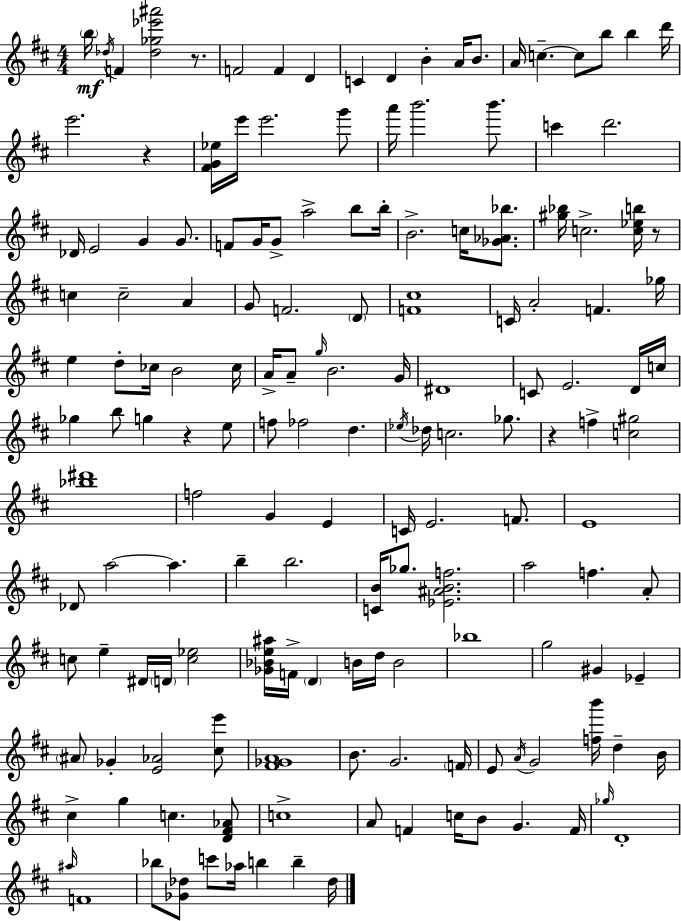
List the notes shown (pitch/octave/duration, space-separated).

B5/s {Db5/s} F4/q [Db5,Gb5,Eb6,A#6]/h R/e. F4/h F4/q D4/q C4/q D4/q B4/q A4/s B4/e. A4/s C5/q. C5/e B5/e B5/q D6/s E6/h. R/q [F#4,G4,Eb5]/s E6/s E6/h. G6/e A6/s B6/h. B6/e. C6/q D6/h. Db4/s E4/h G4/q G4/e. F4/e G4/s G4/e A5/h B5/e B5/s B4/h. C5/s [Gb4,Ab4,Bb5]/e. [G#5,Bb5]/s C5/h. [C5,Eb5,B5]/s R/e C5/q C5/h A4/q G4/e F4/h. D4/e [F4,C#5]/w C4/s A4/h F4/q. Gb5/s E5/q D5/e Cb5/s B4/h Cb5/s A4/s A4/e {G5/s} B4/h. G4/s D#4/w C4/e E4/h. D4/s C5/s Gb5/q B5/e G5/q R/q E5/e F5/e Fb5/h D5/q. {Eb5/s} Db5/s C5/h. Gb5/e. R/q F5/q [C5,G#5]/h [Bb5,D#6]/w F5/h G4/q E4/q C4/s E4/h. F4/e. E4/w Db4/e A5/h A5/q. B5/q B5/h. [C4,B4]/s Gb5/e. [Eb4,A#4,B4,F5]/h. A5/h F5/q. A4/e C5/e E5/q D#4/s D4/s [C5,Eb5]/h [Gb4,Bb4,E5,A#5]/s F4/s D4/q B4/s D5/s B4/h Bb5/w G5/h G#4/q Eb4/q A#4/e Gb4/q [E4,Ab4]/h [C#5,E6]/e [F#4,Gb4,A4]/w B4/e. G4/h. F4/s E4/e {A4/s} G4/h [F5,B6]/s D5/q B4/s C#5/q G5/q C5/q. [D4,F#4,Ab4]/e C5/w A4/e F4/q C5/s B4/e G4/q. F4/s {Gb5/s} D4/w {A#5/s} F4/w Bb5/e [Gb4,Db5]/e C6/e Ab5/s B5/q B5/q Db5/s